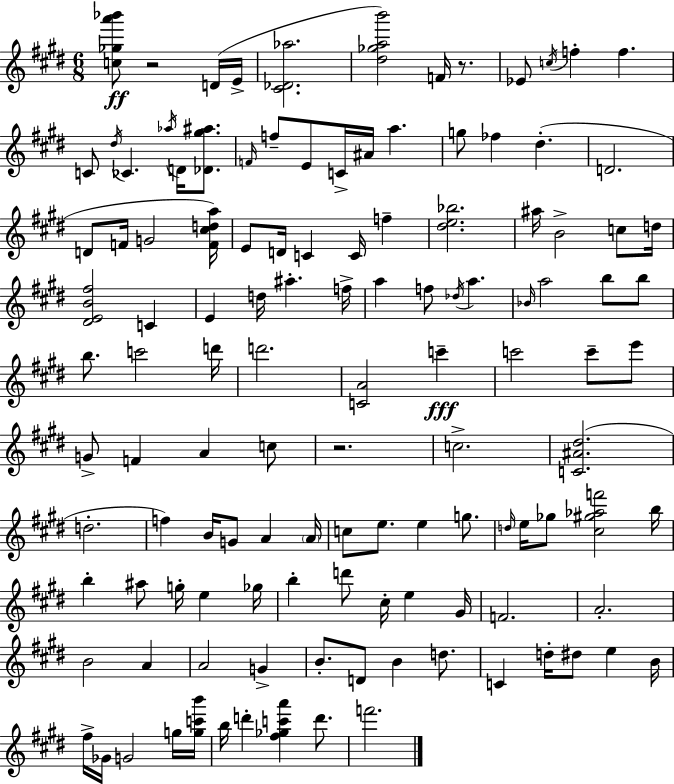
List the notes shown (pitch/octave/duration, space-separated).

[C5,Gb5,A6,Bb6]/e R/h D4/s E4/s [C#4,Db4,Ab5]/h. [D#5,Gb5,A5,B6]/h F4/s R/e. Eb4/e {C5/s} F5/q F5/q. C4/e {D#5/s} Cb4/q. {Ab5/s} D4/s [Db4,G#5,A#5]/e. {F4/s} F5/e E4/e C4/s A#4/s A5/q. G5/e Fb5/q D#5/q. D4/h. D4/e F4/s G4/h [F4,C#5,D5,A5]/s E4/e D4/s C4/q C4/s F5/q [D#5,E5,Bb5]/h. A#5/s B4/h C5/e D5/s [D#4,E4,B4,F#5]/h C4/q E4/q D5/s A#5/q. F5/s A5/q F5/e {Db5/s} A5/q. {Bb4/s} A5/h B5/e B5/e B5/e. C6/h D6/s D6/h. [C4,A4]/h C6/q C6/h C6/e E6/e G4/e F4/q A4/q C5/e R/h. C5/h. [C4,A#4,D#5]/h. D5/h. F5/q B4/s G4/e A4/q A4/s C5/e E5/e. E5/q G5/e. {D5/s} E5/s Gb5/e [C#5,G#5,Ab5,F6]/h B5/s B5/q A#5/e G5/s E5/q Gb5/s B5/q D6/e C#5/s E5/q G#4/s F4/h. A4/h. B4/h A4/q A4/h G4/q B4/e. D4/e B4/q D5/e. C4/q D5/s D#5/e E5/q B4/s F#5/s Gb4/s G4/h G5/s [G5,C6,B6]/s B5/s D6/q [F#5,Gb5,C6,A6]/q D6/e. F6/h.